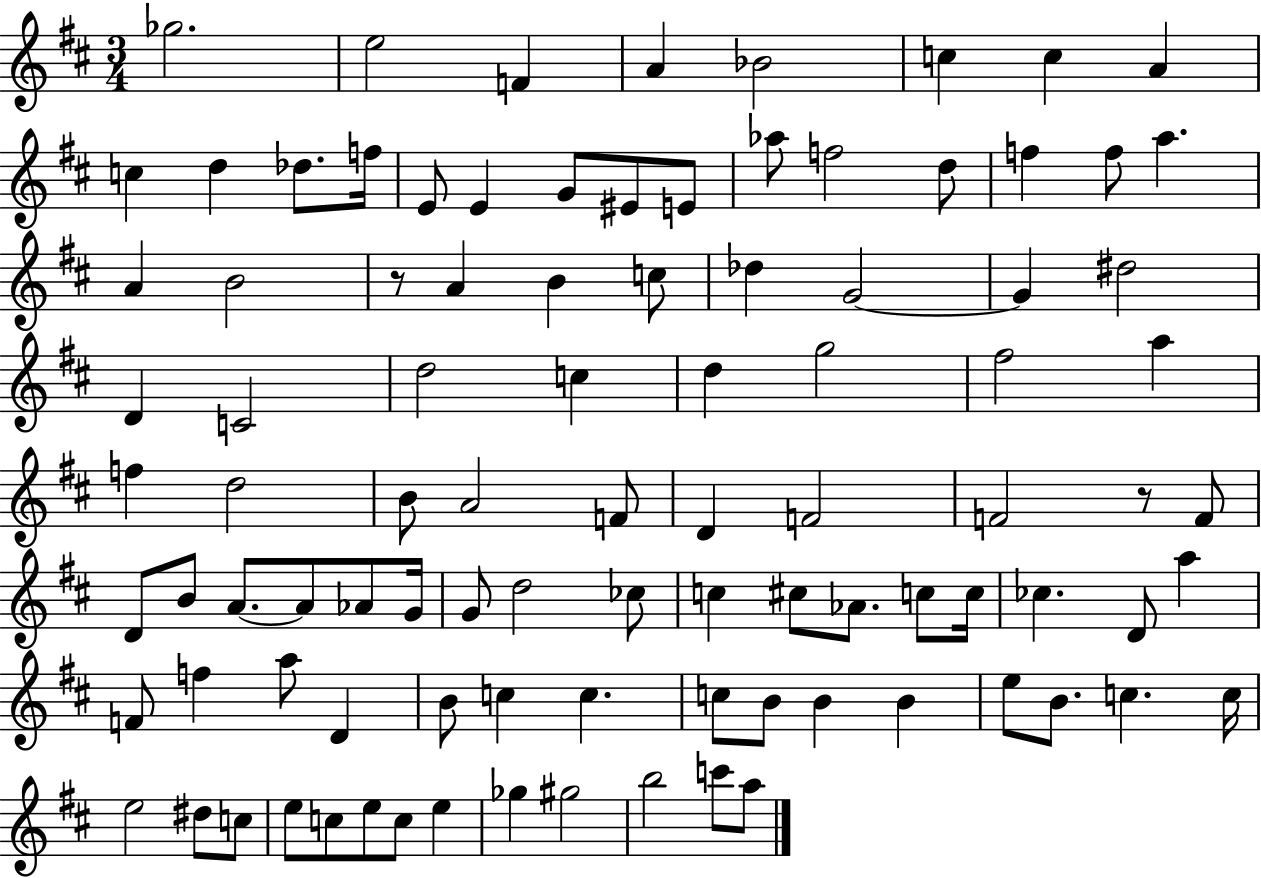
{
  \clef treble
  \numericTimeSignature
  \time 3/4
  \key d \major
  ges''2. | e''2 f'4 | a'4 bes'2 | c''4 c''4 a'4 | \break c''4 d''4 des''8. f''16 | e'8 e'4 g'8 eis'8 e'8 | aes''8 f''2 d''8 | f''4 f''8 a''4. | \break a'4 b'2 | r8 a'4 b'4 c''8 | des''4 g'2~ | g'4 dis''2 | \break d'4 c'2 | d''2 c''4 | d''4 g''2 | fis''2 a''4 | \break f''4 d''2 | b'8 a'2 f'8 | d'4 f'2 | f'2 r8 f'8 | \break d'8 b'8 a'8.~ a'8 aes'8 g'16 | g'8 d''2 ces''8 | c''4 cis''8 aes'8. c''8 c''16 | ces''4. d'8 a''4 | \break f'8 f''4 a''8 d'4 | b'8 c''4 c''4. | c''8 b'8 b'4 b'4 | e''8 b'8. c''4. c''16 | \break e''2 dis''8 c''8 | e''8 c''8 e''8 c''8 e''4 | ges''4 gis''2 | b''2 c'''8 a''8 | \break \bar "|."
}